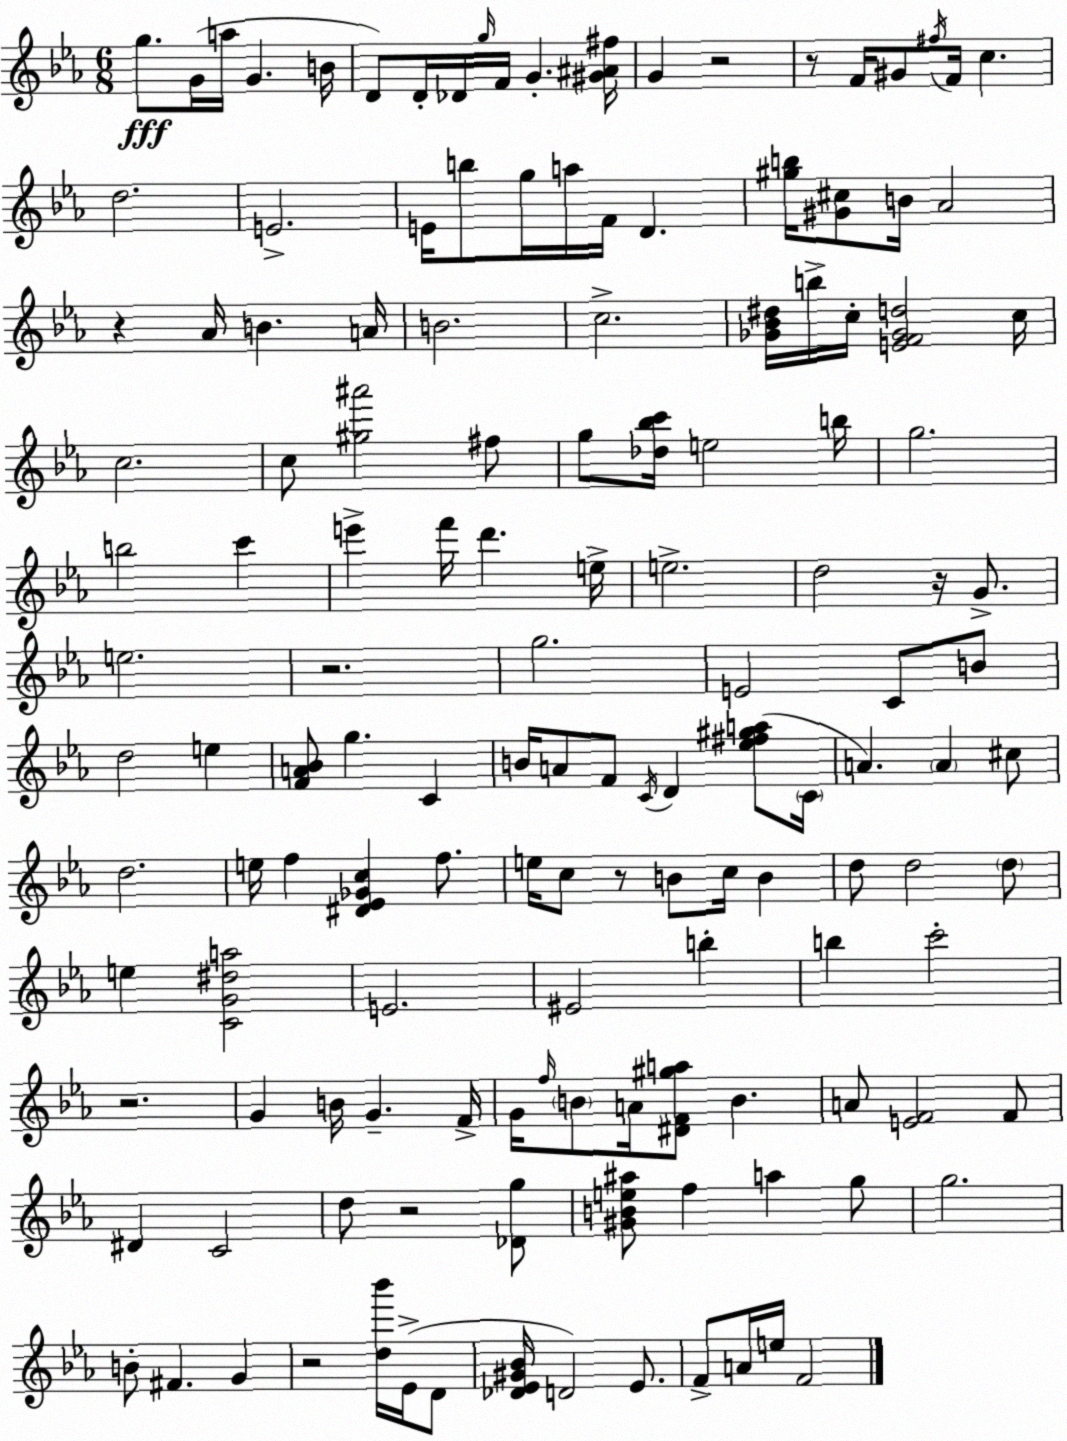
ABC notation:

X:1
T:
M:6/8
L:1/8
K:Eb
!fff!g3/2 (G/2 =a/2 G3 =B/2 | D) .D/2 _D/2 {g/2} F/2 .G3 [^G^A^f]/2 | G2 z4 | z F/2 ^G {/^f/2} =F/2 c3 |
d6 | !accent!=E6 | =E/2 =b g/2 =a/2 F/2 D3 | [^g=b]/2 [^G^c] =B/2 A4 |
z2 A/2 =B3 =A/2 | =B6 | !accent!c6 | [_GB^d]/2 !accent!=b/2 .c/2 [=EF_G=d]4 c/2 |
c6 | c [^g^a']4 ^f | g [_dbc']/2 =e4 =b/2 | g6 |
=b4 c'2 | !accent!=e'2 f'/2 d'3 !accent!=e/2 | !accent!=e6 | d4 z/2 !accent!G3/2 |
=e6 | z6 | g6 | =E4 C =B |
d4 =e2 | [F=AB] g3 C2 | =B/2 =A F {/C/2} D2 ([e^f^g=a] C/2 | =A3) =A2 ^c |
d6 | =e/2 f2 [^D_E_Gc]2 f3/2 | =e/2 c z =B c/2 =B2 | d d4 d |
=e2 [CG^d=a]4 | =E6 | ^E4 .=b2 | =b2 .c'4 |
z6 | G2 =B/2 !tenuto!G3 !accent!F/2 | G/2 {f/2} =B =A/2 [^DF^g=a] =B3 | =A [=EF]4 F |
^D2 C4 | d z4 [_Dg] | [^G=B=e^a] f2 =a2 =g | g6 |
.=B ^F3 G2 | z4 [db']/2 (!accent!E/2 D | [_DE^GB]/2 =D4) E3/2 | !accent!F =A/2 =e/2 F4 |]